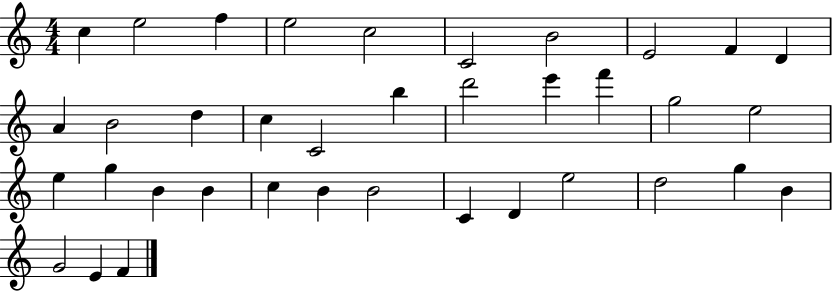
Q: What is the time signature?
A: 4/4